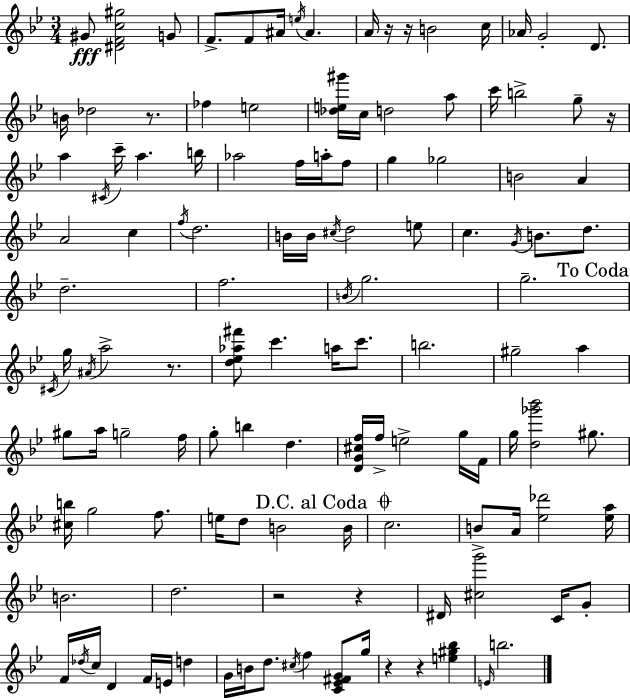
{
  \clef treble
  \numericTimeSignature
  \time 3/4
  \key bes \major
  gis'8\fff <dis' f' c'' gis''>2 g'8 | f'8.-> f'8 ais'16 \acciaccatura { e''16 } ais'4. | a'16 r16 r16 b'2 c''16 | aes'16 g'2-. d'8. | \break b'16 des''2 r8. | fes''4 e''2 | <des'' e'' gis'''>16 c''16 d''2 a''8 | c'''16 b''2-> g''8-- r16 | \break a''4 \acciaccatura { cis'16 } c'''16-- a''4. b''16 | aes''2 f''16 a''16-. f''8 | g''4 ges''2 | b'2 a'4 | \break a'2 c''4 | \acciaccatura { f''16 } d''2. | b'16 b'16 \acciaccatura { cis''16 } d''2 e''8 | c''4. \acciaccatura { g'16 } b'8. d''8. | \break d''2.-- | f''2. | \acciaccatura { b'16 } g''2. | g''2.-- | \break \once \override Score.RehearsalMark.break-visibility = #begin-of-line-invisible \once \override Score.RehearsalMark.self-alignment-X = #RIGHT \mark "To Coda" \acciaccatura { cis'16 } g''16 \acciaccatura { ais'16 } a''2-> r8. | <d'' ees'' aes'' fis'''>8 c'''4. a''16 c'''8. | b''2. | gis''2-- a''4 | \break gis''8 a''16 g''2-- f''16 | g''8-. b''4 d''4. | <d' g' cis'' f''>16 f''16-> e''2-> g''16 f'16 | g''16 <d'' ges''' bes'''>2 gis''8. | \break <cis'' b''>16 g''2 f''8. | e''16 d''8 b'2 b'16 | \once \override Score.RehearsalMark.break-visibility = #begin-of-line-invisible \once \override Score.RehearsalMark.self-alignment-X = #RIGHT \mark "D.C. al Coda" <>^\markup { \musicglyph "scripts.coda" } c''2. | b'8-> a'16 <ees'' des'''>2 <ees'' a''>16 | \break b'2. | d''2. | r2 r4 | dis'16 <cis'' g'''>2 c'16 g'8-. | \break f'16 \acciaccatura { des''16 } c''16 d'4 f'16 e'16 d''4 | g'16 b'16 d''8. \acciaccatura { cis''16 } f''4 <c' ees' fis' g'>8 g''16 | r4 r4 <e'' gis'' bes''>4 | \grace { e'16 } b''2. | \break \bar "|."
}